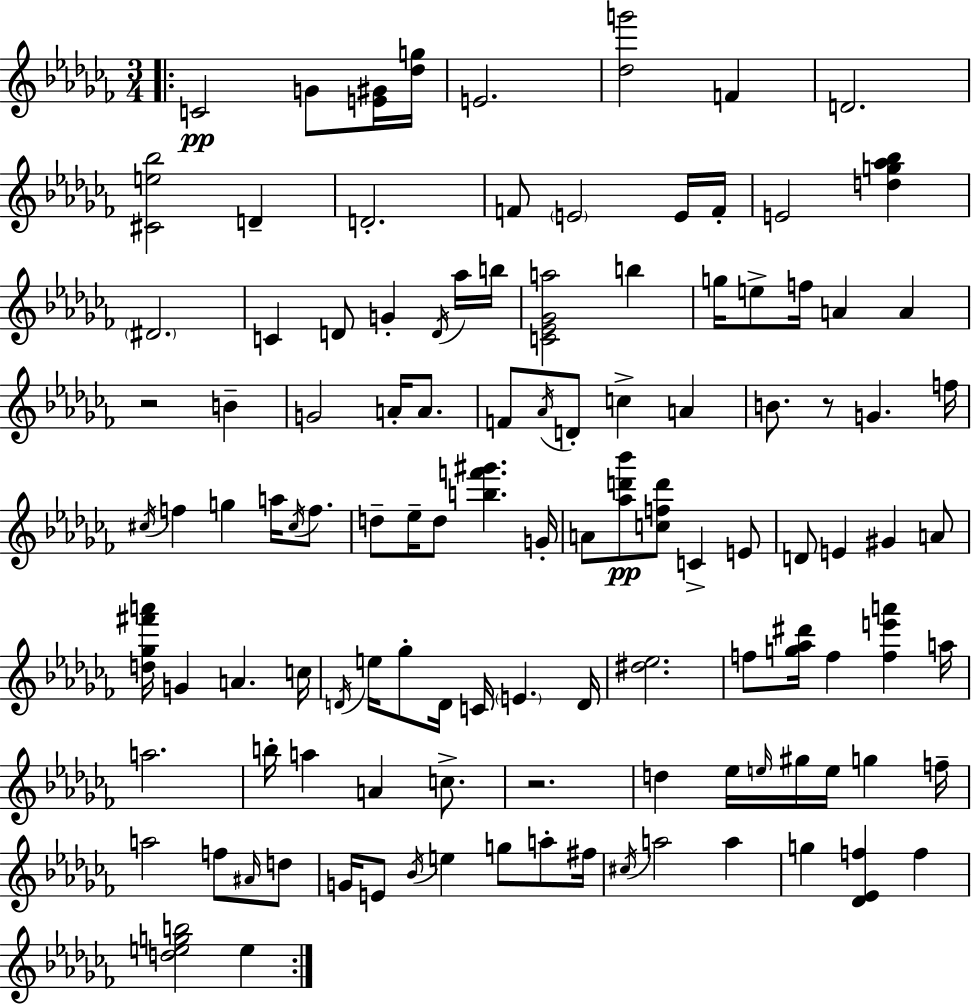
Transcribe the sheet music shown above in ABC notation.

X:1
T:
M:3/4
L:1/8
K:Abm
|: !pp!=C4 =G [=E^G]/2 [d=g]/2 | =E6 | [d=g']4 =F2 | =D6 |
[^C=eb]4 !tenuto!=D2 | .=D6 | =F =E4 =E/2 .=F/2 | =E4 [=d=gab]2 |
^D6 | =C2 =D .=G2 {/=D/2} a/2 =b/2 | [=CEG=a]4 =b2 | =g/2 !accent!=e =f/2 =A2 =A2 |
z4 !tenuto!=B2 | =G4 .=A/2 =A3/2 | =F {/A/2} .=D !accent!=c2 =A2 | =B3/2 z =G3 =f/2 |
{/^c/2} =f2 =g2 =a/2 {/^c/2} =f3/2 | !tenuto!=d !tenuto!e/2 =d [=b=f'^g']3 .=G/2 | =A !pp![_a=d'b'] [=c=f=d'] !accent!=C2 =E | =D =E2 ^G2 =A |
[=dg^f'=a']/2 =G2 =A3 =c/2 | {/=D/2} =e/2 .g =D/2 =C/2 =E3 =D/2 | [^de]6 | =f [=ga^d']/2 =f2 [=f=e'=a']2 =a/2 |
=a6 | .=b/2 =a2 =A2 !accent!=c3/2 | z6 | =d2 e/2 {=e/2} ^g/2 =e/2 =g2 !tenuto!=f/2 |
=a4 =f {^A/2} =d | =G/2 =E {/B/2} =e2 =g .=a ^f/2 | {/^c/2} =a4 =a2 | =g2 [DE=f]2 =f2 |
[=d=e=g=b]4 =e2 :|